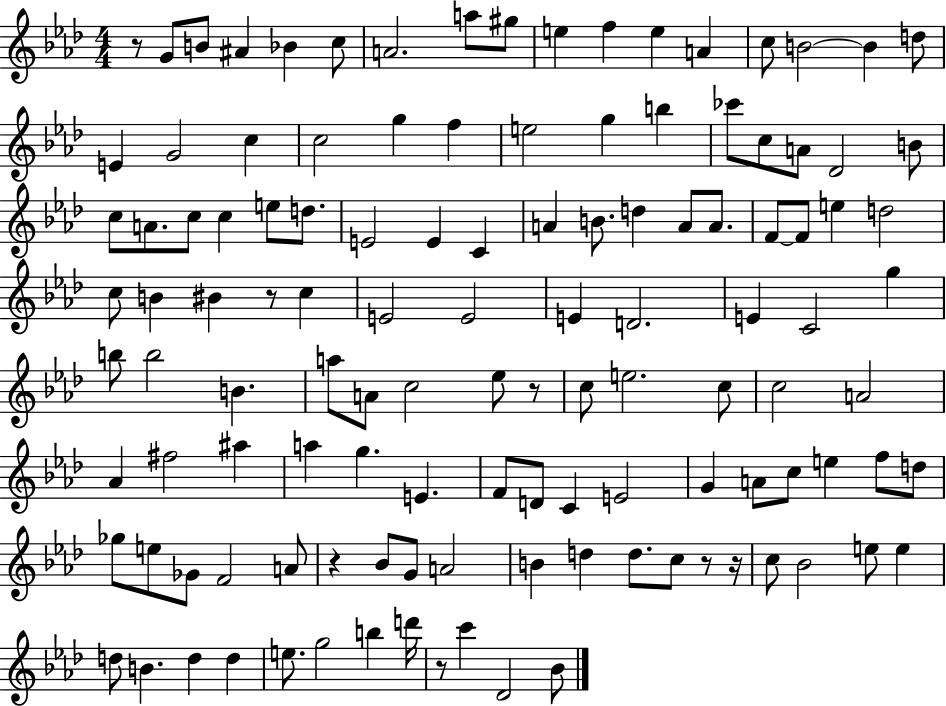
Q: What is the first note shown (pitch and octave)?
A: G4